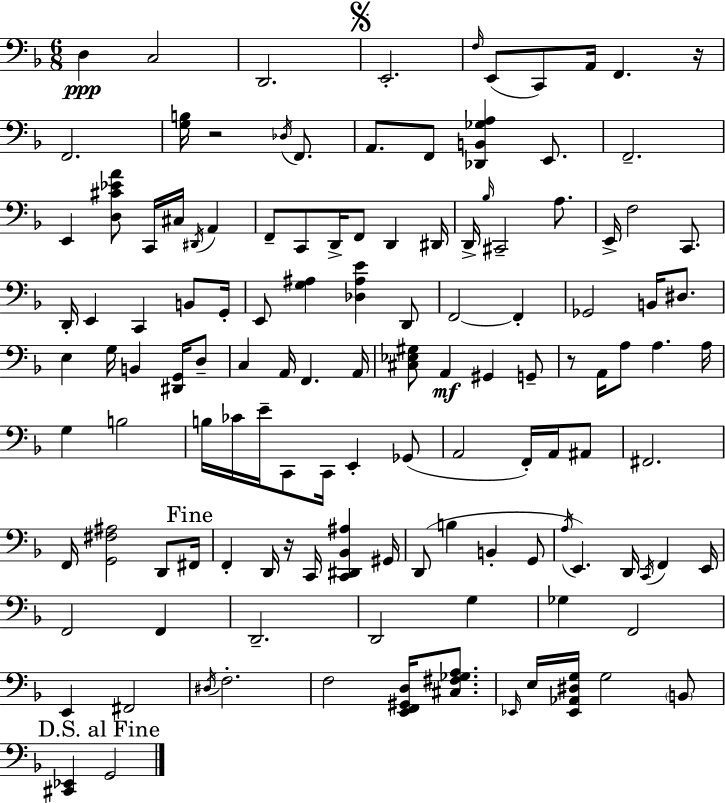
D3/q C3/h D2/h. E2/h. {F3/s} E2/e C2/e A2/s F2/q. R/s F2/h. [G3,B3]/s R/h {Db3/s} F2/e. A2/e. F2/e [Db2,B2,Gb3,A3]/q E2/e. F2/h. E2/q [D3,C#4,Eb4,A4]/e C2/s C#3/s {D#2/s} A2/q F2/e C2/e D2/s F2/e D2/q D#2/s D2/s {Bb3/s} C#2/h A3/e. E2/s F3/h C2/e. D2/s E2/q C2/q B2/e G2/s E2/e [G3,A#3]/q [Db3,A#3,E4]/q D2/e F2/h F2/q Gb2/h B2/s D#3/e. E3/q G3/s B2/q [D#2,G2]/s D3/e C3/q A2/s F2/q. A2/s [C#3,Eb3,G#3]/e A2/q G#2/q G2/e R/e A2/s A3/e A3/q. A3/s G3/q B3/h B3/s Cb4/s E4/s C2/e C2/s E2/q Gb2/e A2/h F2/s A2/s A#2/e F#2/h. F2/s [G2,F#3,A#3]/h D2/e F#2/s F2/q D2/s R/s C2/s [C2,D#2,Bb2,A#3]/q G#2/s D2/e B3/q B2/q G2/e {A3/s} E2/q. D2/s {C2/s} F2/q E2/s F2/h F2/q D2/h. D2/h G3/q Gb3/q F2/h E2/q F#2/h {D#3/s} F3/h. F3/h [E2,F2,G#2,D3]/s [C#3,F#3,Gb3,A3]/e. {Eb2/s} E3/s [Eb2,Ab2,D#3,G3]/s G3/h B2/e [C#2,Eb2]/q G2/h